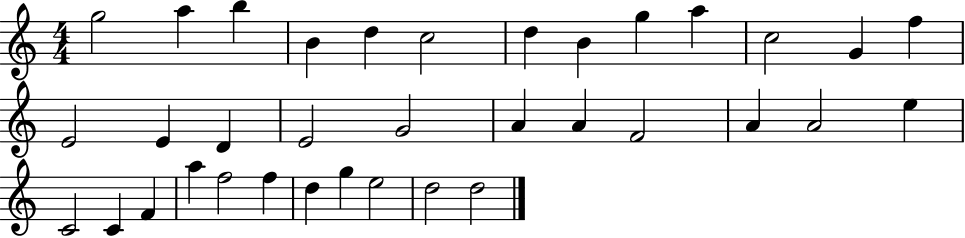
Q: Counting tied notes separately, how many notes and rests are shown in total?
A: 35